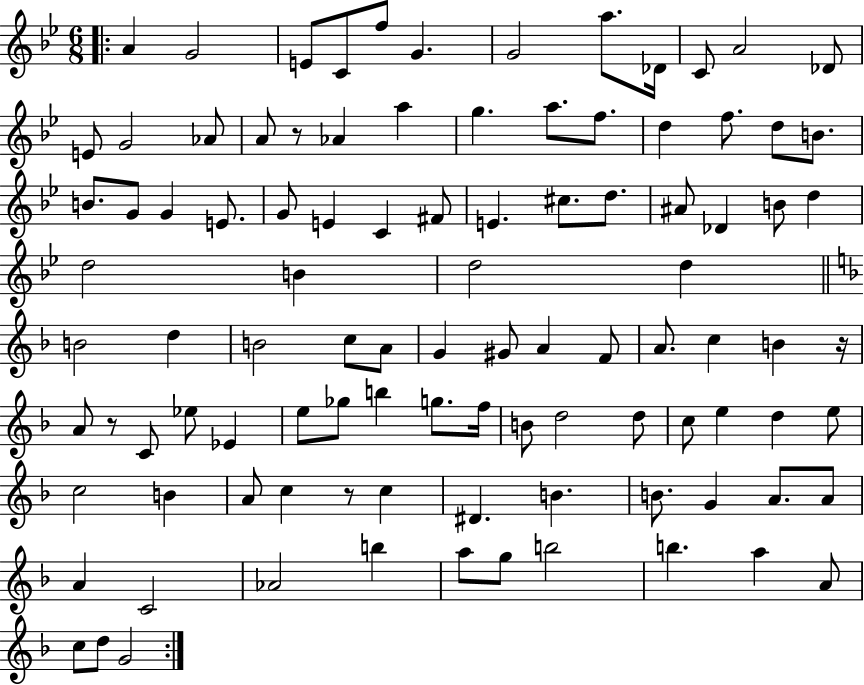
{
  \clef treble
  \numericTimeSignature
  \time 6/8
  \key bes \major
  \repeat volta 2 { \bar ".|:" a'4 g'2 | e'8 c'8 f''8 g'4. | g'2 a''8. des'16 | c'8 a'2 des'8 | \break e'8 g'2 aes'8 | a'8 r8 aes'4 a''4 | g''4. a''8. f''8. | d''4 f''8. d''8 b'8. | \break b'8. g'8 g'4 e'8. | g'8 e'4 c'4 fis'8 | e'4. cis''8. d''8. | ais'8 des'4 b'8 d''4 | \break d''2 b'4 | d''2 d''4 | \bar "||" \break \key f \major b'2 d''4 | b'2 c''8 a'8 | g'4 gis'8 a'4 f'8 | a'8. c''4 b'4 r16 | \break a'8 r8 c'8 ees''8 ees'4 | e''8 ges''8 b''4 g''8. f''16 | b'8 d''2 d''8 | c''8 e''4 d''4 e''8 | \break c''2 b'4 | a'8 c''4 r8 c''4 | dis'4. b'4. | b'8. g'4 a'8. a'8 | \break a'4 c'2 | aes'2 b''4 | a''8 g''8 b''2 | b''4. a''4 a'8 | \break c''8 d''8 g'2 | }
}